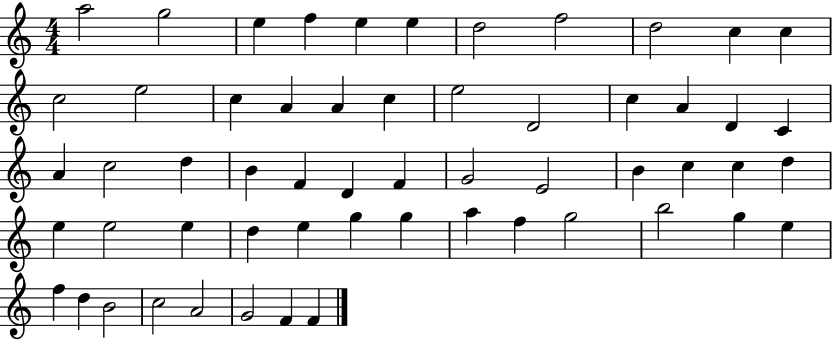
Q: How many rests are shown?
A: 0